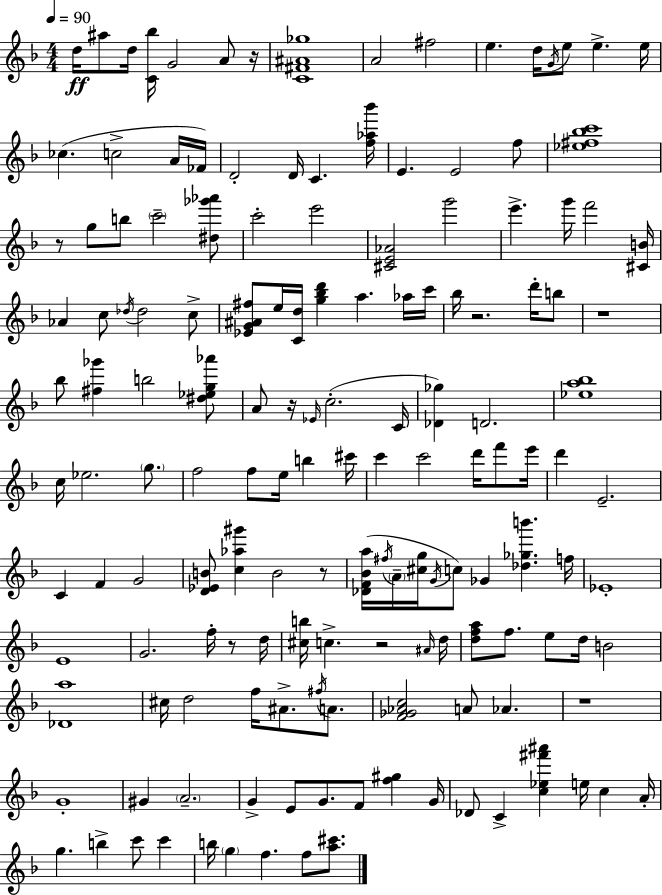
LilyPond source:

{
  \clef treble
  \numericTimeSignature
  \time 4/4
  \key d \minor
  \tempo 4 = 90
  d''16\ff ais''8 d''16 <c' bes''>16 g'2 a'8 r16 | <c' fis' ais' ges''>1 | a'2 fis''2 | e''4. d''16 \acciaccatura { g'16 } e''8 e''4.-> e''16 | \break ces''4.( c''2-> a'16 fes'16) | d'2-. d'16 c'4. <f'' aes'' bes'''>16 | e'4. e'2 f''8 | <ees'' fis'' bes'' c'''>1 | \break r8 g''8 b''8 \parenthesize c'''2-- <dis'' ges''' aes'''>8 | c'''2-. e'''2 | <cis' e' aes'>2 g'''2 | e'''4.-> g'''16 f'''2 <cis' b'>16 | \break aes'4 c''8 \acciaccatura { des''16 } des''2 c''8-> | <ees' g' ais' fis''>8 e''16 <c' d''>16 <g'' bes'' d'''>4 a''4. aes''16 c'''16 | bes''16 r2. d'''16-. b''8 | r1 | \break bes''8 <fis'' ges'''>4 b''2 <dis'' ees'' g'' aes'''>8 | a'8 r16 \grace { ees'16 } c''2.-.( c'16 | <des' ges''>4) d'2. | <ees'' a'' bes''>1 | \break c''16 ees''2. \parenthesize g''8. | f''2 f''8 e''16 b''4 cis'''16 | c'''4 c'''2 d'''16 f'''8 e'''16 | d'''4 e'2.-- | \break c'4 f'4 g'2 | <d' ees' b'>8 <c'' aes'' gis'''>4 b'2 r8 | <des' f' bes' a''>16( \acciaccatura { fis''16 } \parenthesize a'16-- <cis'' g''>16 \acciaccatura { g'16 } c''8) ges'4 <des'' ges'' b'''>4. f''16 | ees'1-. | \break e'1 | g'2. f''16-. r8 d''16 | <cis'' b''>16 c''4.-> r2 \grace { ais'16 } d''16 | <d'' f'' a''>8 f''8. e''8 d''16 b'2 | \break <des' a''>1 | cis''16 d''2 f''16 ais'8.-> \acciaccatura { fis''16 } a'8. | <f' ges' aes' c''>2 a'8 aes'4. | r1 | \break g'1-. | gis'4 \parenthesize a'2.-- | g'4-> e'8 g'8. f'8 <f'' gis''>4 g'16 | des'8 c'4-> <c'' ees'' fis''' ais'''>4 e''16 c''4 a'16-. | \break g''4. b''4-> c'''8 c'''4 | b''16 \parenthesize g''4 f''4. f''8 <a'' cis'''>8. | \bar "|."
}